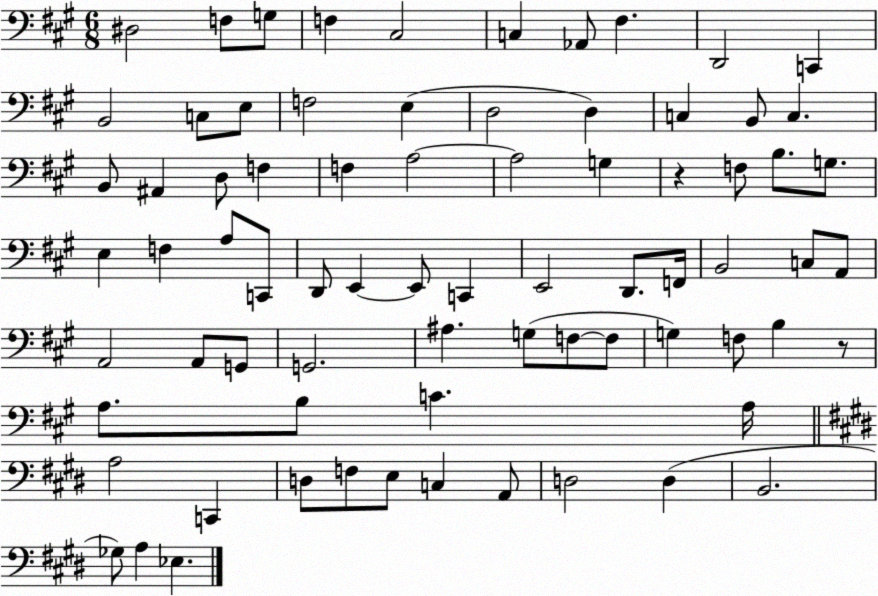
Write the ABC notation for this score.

X:1
T:
M:6/8
L:1/8
K:A clef=bass
^D,4 =F, =G, | =F,2 C,4 | =C,2 _A,, F,3 | D,,4 =C,,2 |
B,,4 =C, E, | =F,4 (E,2 | D,4 D,2) | =C,2 B,, =C,3 |
B,, ^A,,2 D, =F,2 | =F,2 A,4- | A,4 =G,2 | z2 =F, B,3/2 =G,3/2 |
E,2 =F,2 A, =C,, | D,, E,,2- E,, =C,,2 | E,,4 D,,3/2 =F,,/2 | B,,4 =C, A,, |
A,,4 A,, =G,, | =G,,6 | ^A,3 (=G, =F,- =F, | =G,2) =F, B,2 z |
A,3/2 B, =C3 A,/2 ||
K:E clef=bass
A,4 =C,,2 | =D, =F, E, =C,2 A,, | =D,4 (=D,2 | B,,6 |
_G,) A,2 _E,3 |]